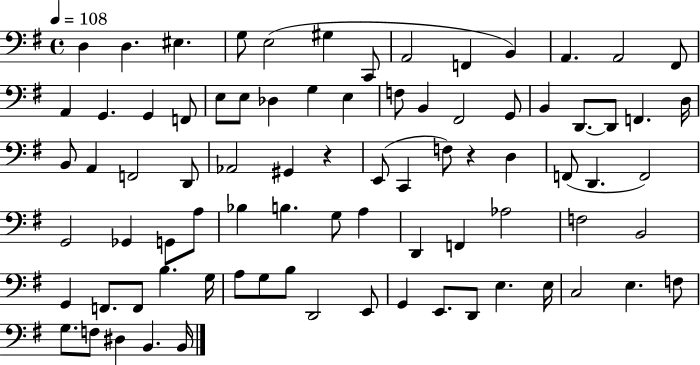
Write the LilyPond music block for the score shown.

{
  \clef bass
  \time 4/4
  \defaultTimeSignature
  \key g \major
  \tempo 4 = 108
  d4 d4. eis4. | g8 e2( gis4 c,8 | a,2 f,4 b,4) | a,4. a,2 fis,8 | \break a,4 g,4. g,4 f,8 | e8 e8 des4 g4 e4 | f8 b,4 fis,2 g,8 | b,4 d,8.~ d,8 f,4. d16 | \break b,8 a,4 f,2 d,8 | aes,2 gis,4 r4 | e,8( c,4 f8) r4 d4 | f,8( d,4. f,2) | \break g,2 ges,4 g,8 a8 | bes4 b4. g8 a4 | d,4 f,4 aes2 | f2 b,2 | \break g,4 f,8. f,8 b4. g16 | a8 g8 b8 d,2 e,8 | g,4 e,8. d,8 e4. e16 | c2 e4. f8 | \break g8. f8 dis4 b,4. b,16 | \bar "|."
}